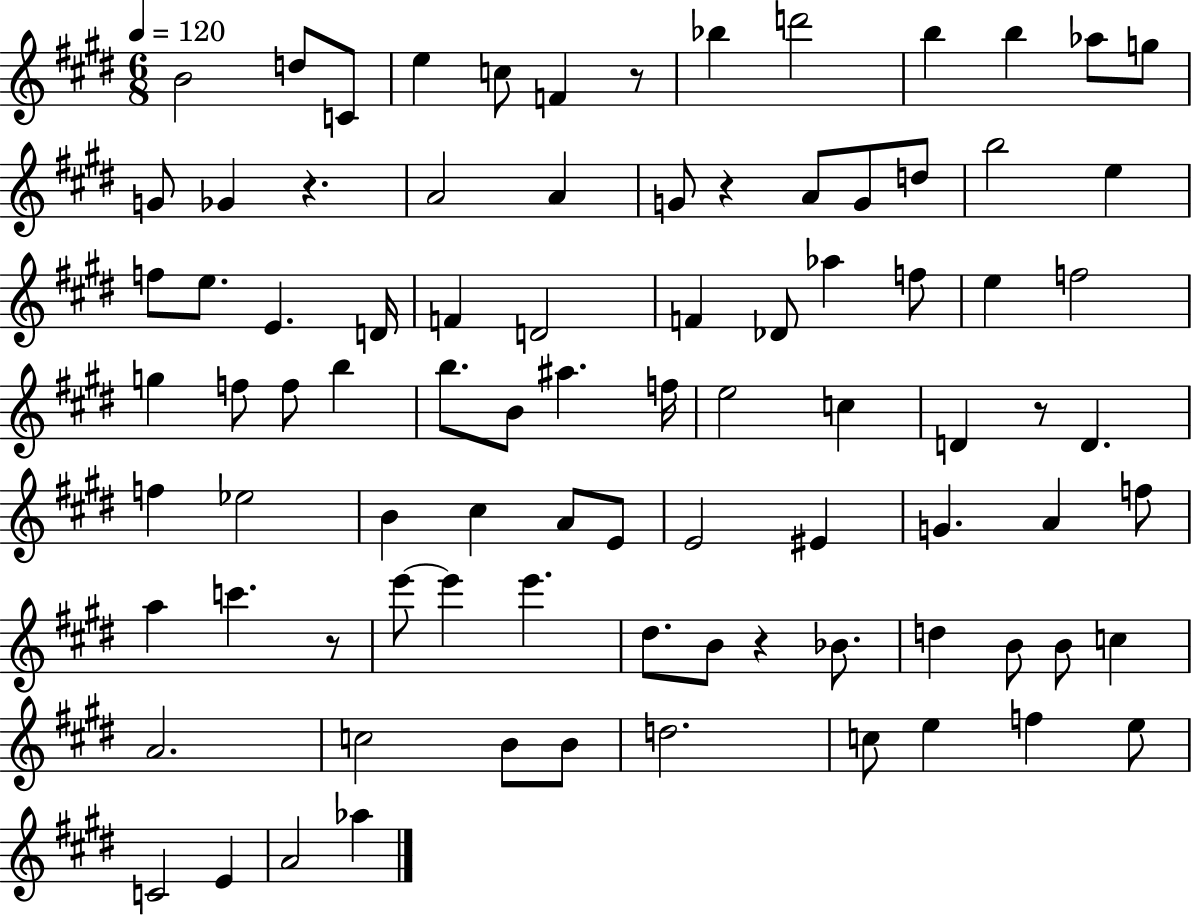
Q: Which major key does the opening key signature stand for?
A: E major